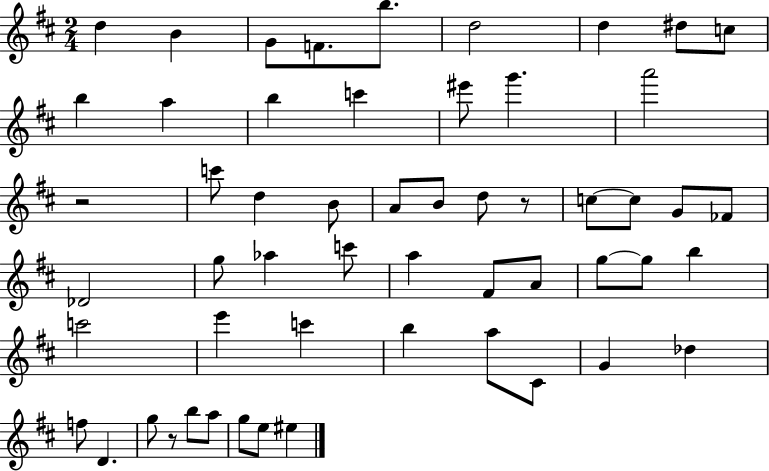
{
  \clef treble
  \numericTimeSignature
  \time 2/4
  \key d \major
  d''4 b'4 | g'8 f'8. b''8. | d''2 | d''4 dis''8 c''8 | \break b''4 a''4 | b''4 c'''4 | eis'''8 g'''4. | a'''2 | \break r2 | c'''8 d''4 b'8 | a'8 b'8 d''8 r8 | c''8~ c''8 g'8 fes'8 | \break des'2 | g''8 aes''4 c'''8 | a''4 fis'8 a'8 | g''8~ g''8 b''4 | \break c'''2 | e'''4 c'''4 | b''4 a''8 cis'8 | g'4 des''4 | \break f''8 d'4. | g''8 r8 b''8 a''8 | g''8 e''8 eis''4 | \bar "|."
}